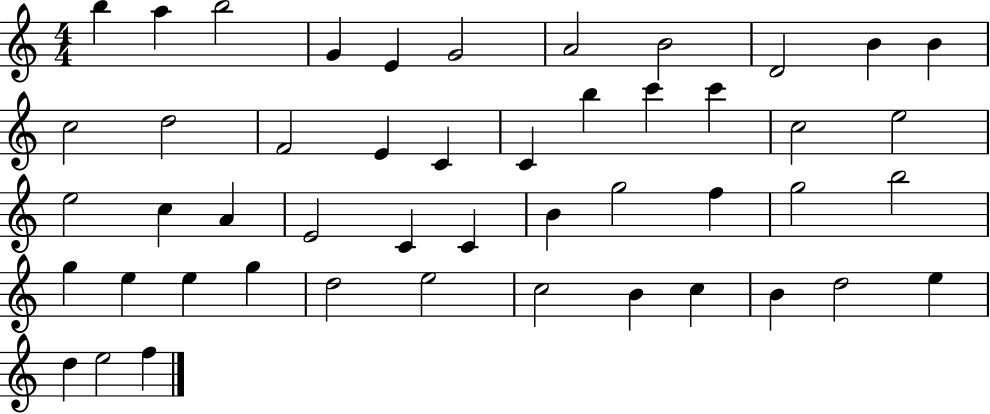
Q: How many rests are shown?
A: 0